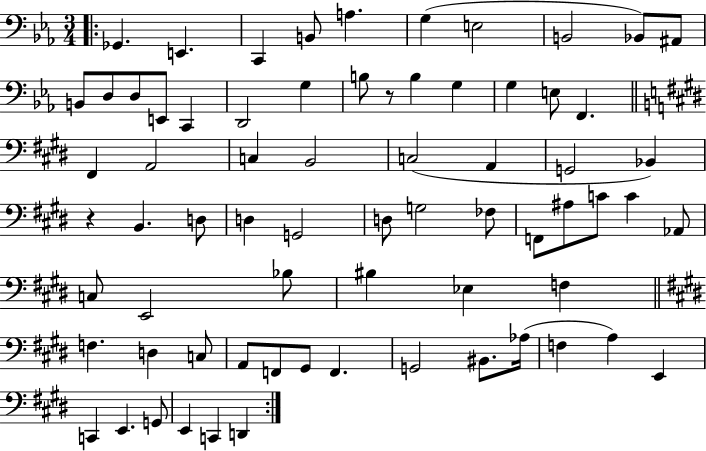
{
  \clef bass
  \numericTimeSignature
  \time 3/4
  \key ees \major
  \repeat volta 2 { \bar ".|:" ges,4. e,4. | c,4 b,8 a4. | g4( e2 | b,2 bes,8) ais,8 | \break b,8 d8 d8 e,8 c,4 | d,2 g4 | b8 r8 b4 g4 | g4 e8 f,4. | \break \bar "||" \break \key e \major fis,4 a,2 | c4 b,2 | c2( a,4 | g,2 bes,4) | \break r4 b,4. d8 | d4 g,2 | d8 g2 fes8 | f,8 ais8 c'8 c'4 aes,8 | \break c8 e,2 bes8 | bis4 ees4 f4 | \bar "||" \break \key e \major f4. d4 c8 | a,8 f,8 gis,8 f,4. | g,2 bis,8. aes16( | f4 a4) e,4 | \break c,4 e,4. g,8 | e,4 c,4 d,4 | }
}